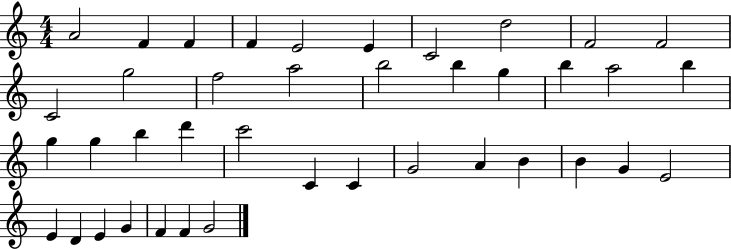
A4/h F4/q F4/q F4/q E4/h E4/q C4/h D5/h F4/h F4/h C4/h G5/h F5/h A5/h B5/h B5/q G5/q B5/q A5/h B5/q G5/q G5/q B5/q D6/q C6/h C4/q C4/q G4/h A4/q B4/q B4/q G4/q E4/h E4/q D4/q E4/q G4/q F4/q F4/q G4/h